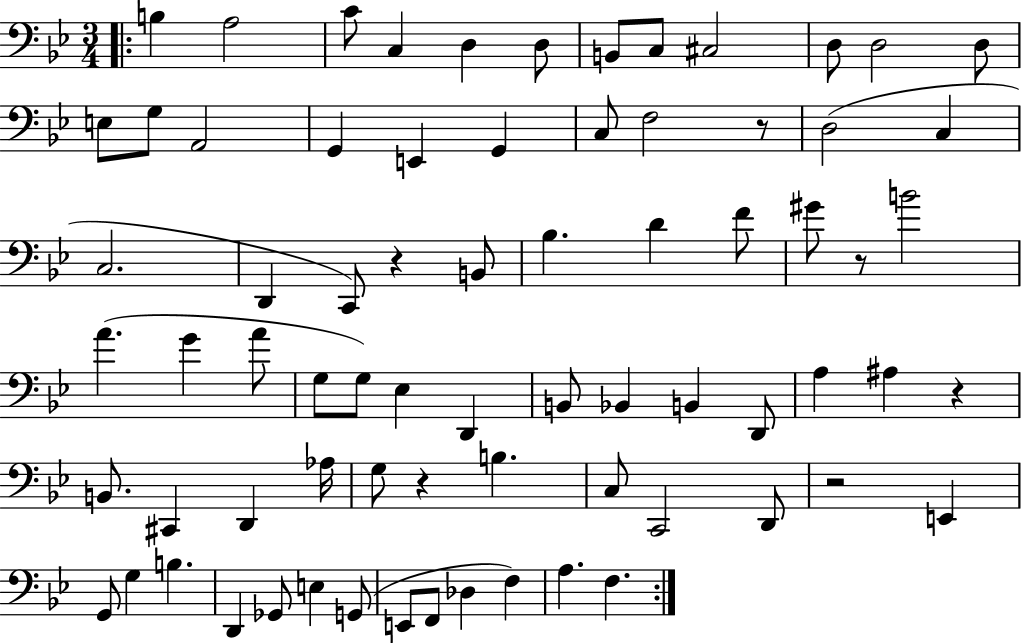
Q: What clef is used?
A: bass